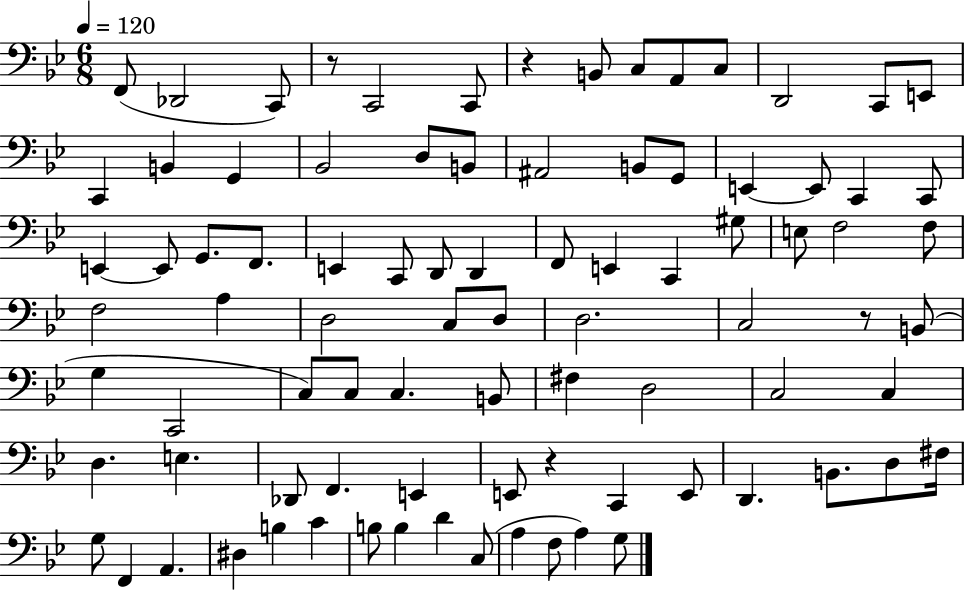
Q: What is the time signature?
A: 6/8